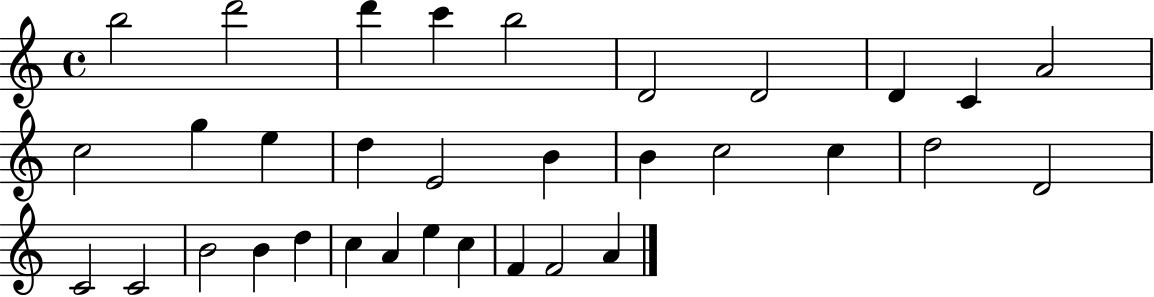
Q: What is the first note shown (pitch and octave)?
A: B5